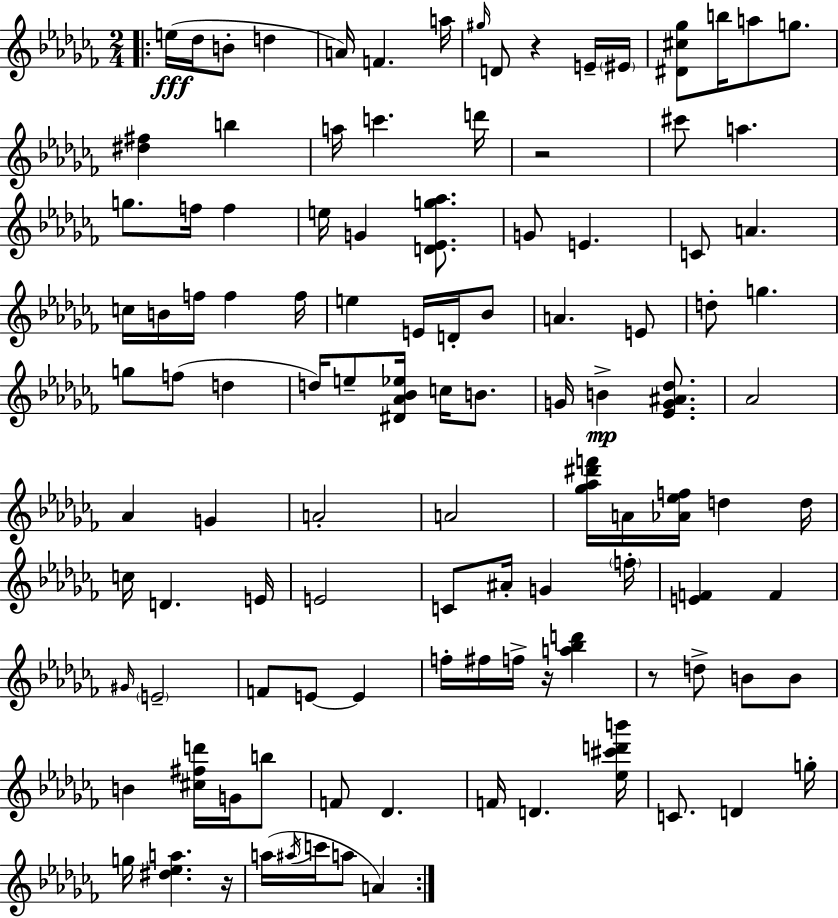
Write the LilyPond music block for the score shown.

{
  \clef treble
  \numericTimeSignature
  \time 2/4
  \key aes \minor
  \repeat volta 2 { \bar ".|:" e''16(\fff des''16 b'8-. d''4 | a'16) f'4. a''16 | \grace { gis''16 } d'8 r4 e'16-- \parenthesize eis'16 | <dis' cis'' ges''>8 b''16 a''8 g''8. | \break <dis'' fis''>4 b''4 | a''16 c'''4. d'''16 | r2 | cis'''8 a''4. | \break g''8. f''16 f''4 | e''16 g'4 <d' ees' g'' aes''>8. | g'8 e'4. | c'8 a'4. | \break c''16 b'16 f''16 f''4 f''16 | e''4 e'16 d'16-. bes'8 | a'4. e'8 | d''8-. g''4. | \break g''8 f''8( d''4 | d''16) e''8-- <dis' aes' bes' ees''>16 c''16 b'8. | g'16 b'4->\mp <ees' g' ais' des''>8. | aes'2 | \break aes'4 g'4 | a'2-. | a'2 | <ges'' aes'' dis''' f'''>16 a'16 <aes' ees'' f''>16 d''4 d''16 | \break c''16 d'4. e'16 | e'2 | c'8 ais'16-. g'4 \parenthesize f''16-. | <e' f'>4 f'4 | \break \grace { gis'16 } \parenthesize e'2-- | f'8 e'8~ e'4 | f''16-. fis''16 f''16-> r16 <a'' bes'' d'''>4 | r8 d''8-> b'8 b'8 | \break b'4 <cis'' fis'' d'''>16 g'16 b''8 | f'8 des'4. | f'16 d'4. <ees'' cis''' d''' b'''>16 | c'8. d'4 g''16-. | \break g''16 <dis'' ees'' a''>4. r16 | a''16( \acciaccatura { ais''16 } c'''16 a''8 a'4) | }
}